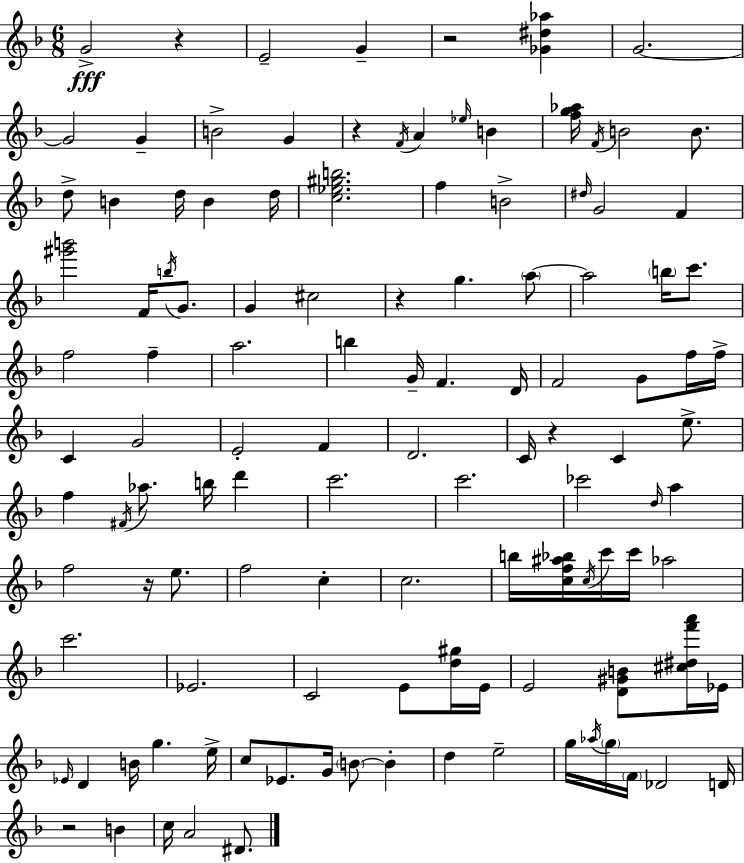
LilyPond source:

{
  \clef treble
  \numericTimeSignature
  \time 6/8
  \key f \major
  g'2->\fff r4 | e'2-- g'4-- | r2 <ges' dis'' aes''>4 | g'2.~ | \break g'2 g'4-- | b'2-> g'4 | r4 \acciaccatura { f'16 } a'4 \grace { ees''16 } b'4 | <f'' g'' aes''>16 \acciaccatura { f'16 } b'2 b'8. | \break d''8-> b'4 d''16 b'4 d''16 | <c'' ees'' gis'' b''>2. | f''4 b'2-> | \grace { dis''16 } g'2 f'4 | \break <gis''' b'''>2 f'16 \acciaccatura { b''16 } g'8. | g'4 cis''2 | r4 g''4. \parenthesize a''8~ | a''2 \parenthesize b''16 c'''8. | \break f''2 f''4-- | a''2. | b''4 g'16-- f'4. d'16 | f'2 g'8 f''16 f''16-> | \break c'4 g'2 | e'2-. f'4 | d'2. | c'16 r4 c'4 e''8.-> | \break f''4 \acciaccatura { fis'16 } aes''8. b''16 d'''4 | c'''2. | c'''2. | ces'''2 \grace { d''16 } a''4 | \break f''2 r16 e''8. | f''2 c''4-. | c''2. | b''16 <c'' f'' ais'' bes''>16 \acciaccatura { c''16 } c'''16 c'''16 aes''2 | \break c'''2. | ees'2. | c'2 e'8 <d'' gis''>16 e'16 | e'2 <d' gis' b'>8 <cis'' dis'' f''' a'''>16 ees'16 | \break \grace { ees'16 } d'4 b'16 g''4. e''16-> | c''8 ees'8. g'16 \parenthesize b'8~ b'4-. | d''4 e''2-- | g''16 \acciaccatura { aes''16 } \parenthesize g''16 \parenthesize f'16 des'2 d'16 | \break r2 b'4 | c''16 a'2 dis'8. | \bar "|."
}